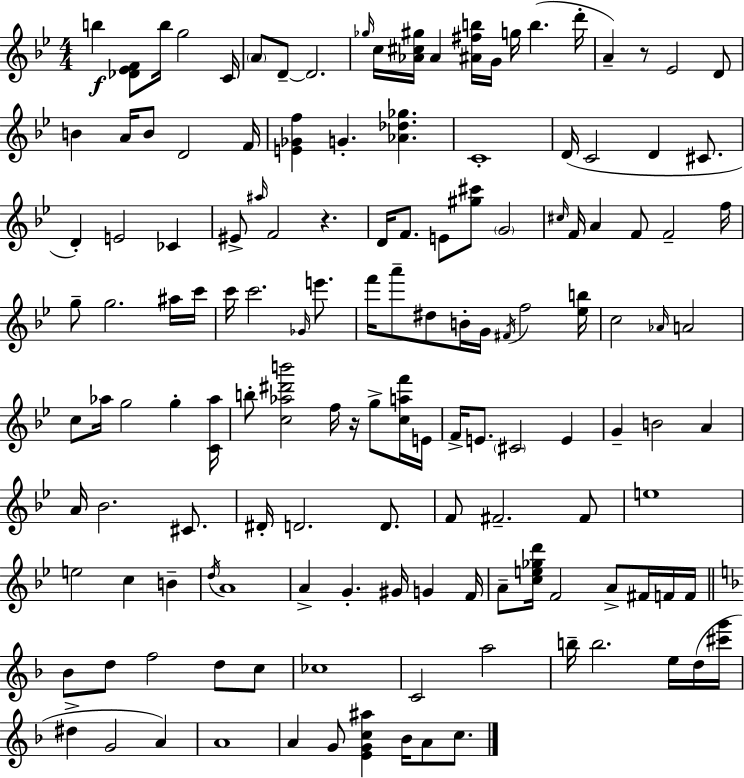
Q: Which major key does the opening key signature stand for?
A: Bb major